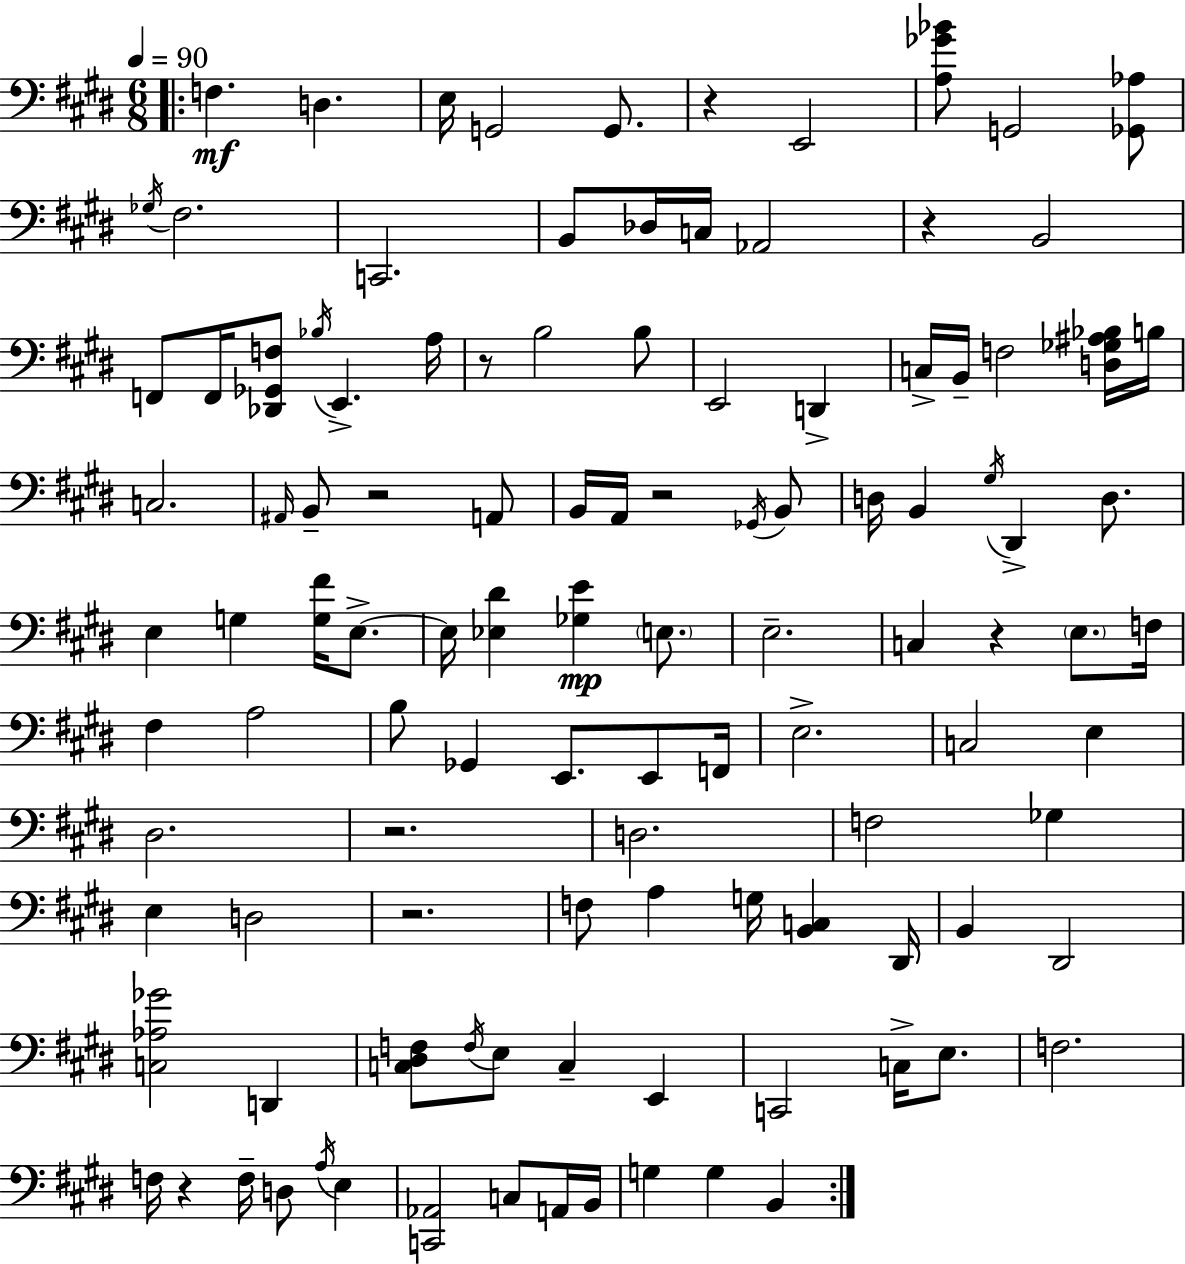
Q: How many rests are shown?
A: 9